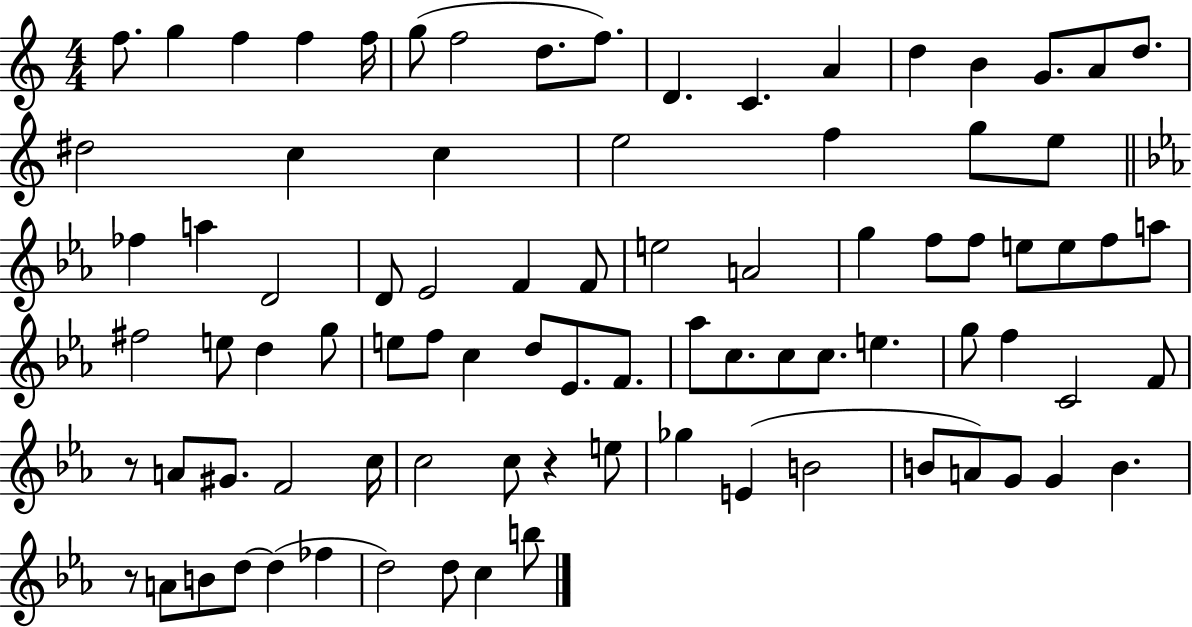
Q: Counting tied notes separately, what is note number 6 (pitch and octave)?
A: G5